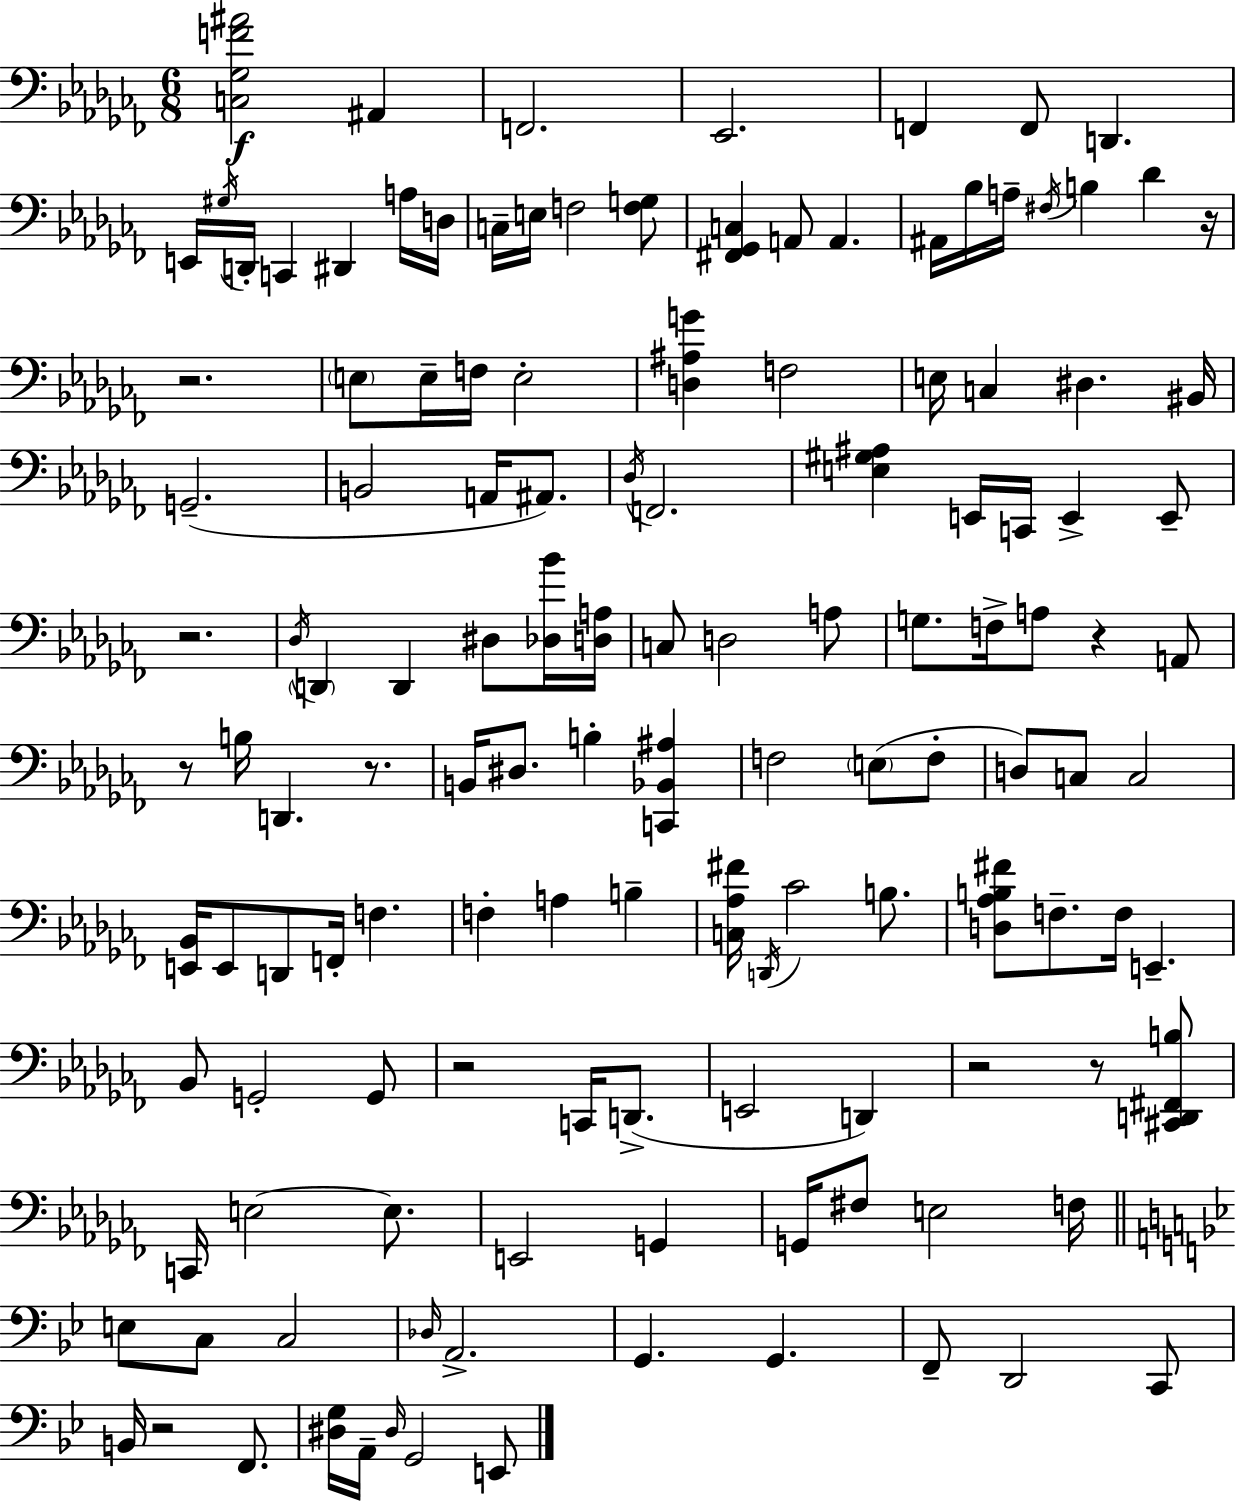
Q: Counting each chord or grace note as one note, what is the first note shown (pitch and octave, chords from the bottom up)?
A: [C3,Gb3,F4,A#4]